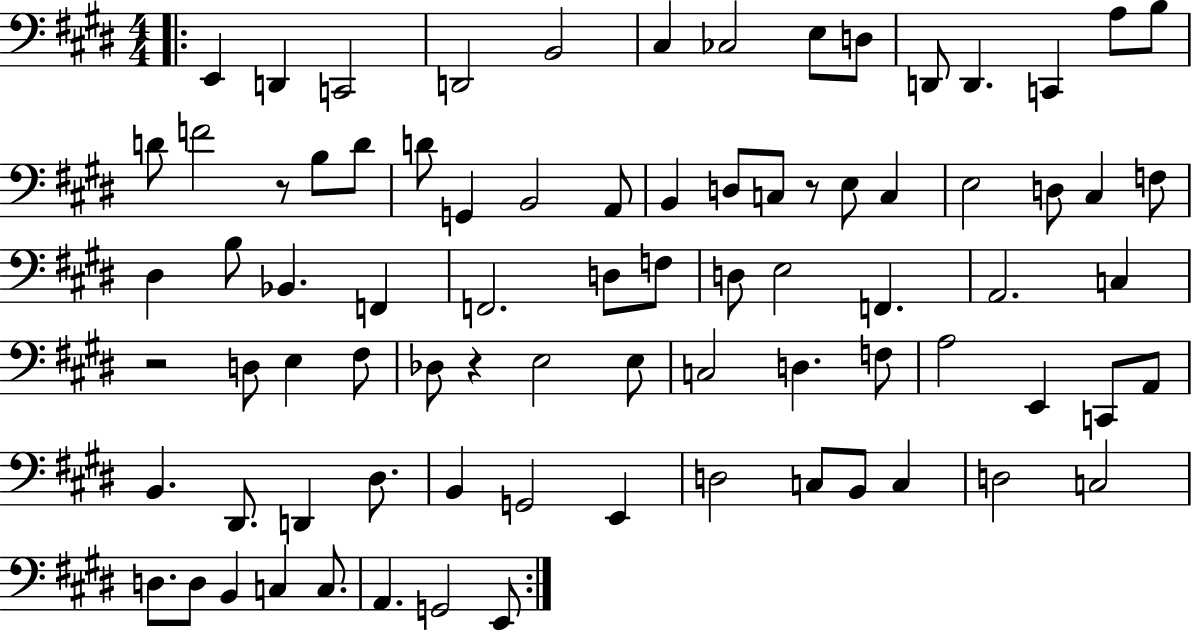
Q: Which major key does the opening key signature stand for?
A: E major